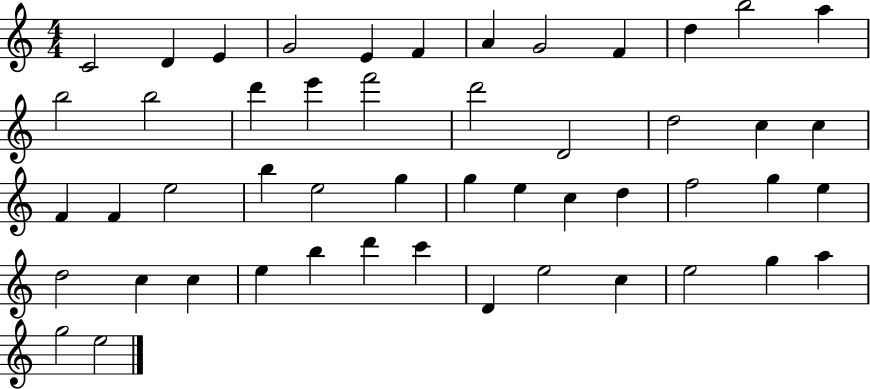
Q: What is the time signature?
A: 4/4